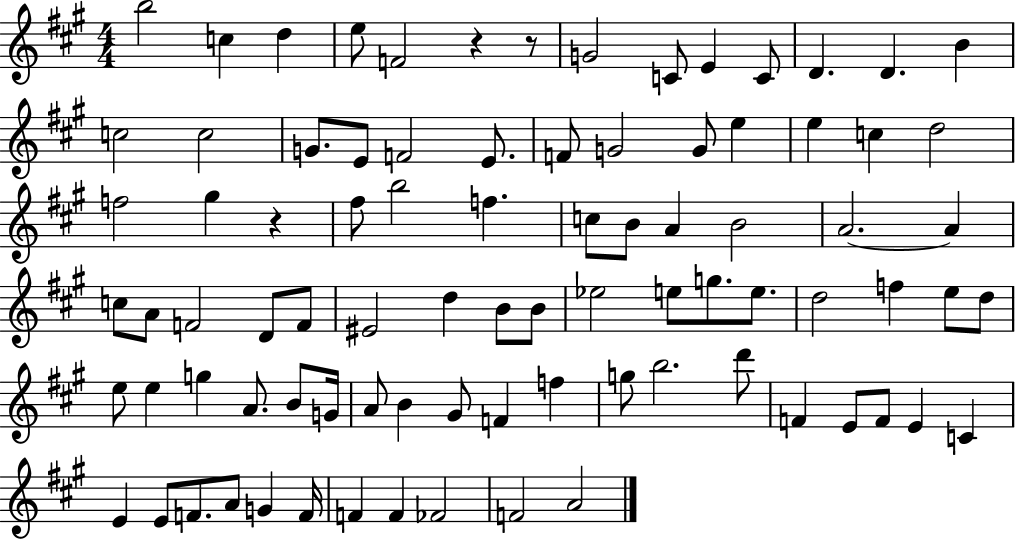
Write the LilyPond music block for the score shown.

{
  \clef treble
  \numericTimeSignature
  \time 4/4
  \key a \major
  b''2 c''4 d''4 | e''8 f'2 r4 r8 | g'2 c'8 e'4 c'8 | d'4. d'4. b'4 | \break c''2 c''2 | g'8. e'8 f'2 e'8. | f'8 g'2 g'8 e''4 | e''4 c''4 d''2 | \break f''2 gis''4 r4 | fis''8 b''2 f''4. | c''8 b'8 a'4 b'2 | a'2.~ a'4 | \break c''8 a'8 f'2 d'8 f'8 | eis'2 d''4 b'8 b'8 | ees''2 e''8 g''8. e''8. | d''2 f''4 e''8 d''8 | \break e''8 e''4 g''4 a'8. b'8 g'16 | a'8 b'4 gis'8 f'4 f''4 | g''8 b''2. d'''8 | f'4 e'8 f'8 e'4 c'4 | \break e'4 e'8 f'8. a'8 g'4 f'16 | f'4 f'4 fes'2 | f'2 a'2 | \bar "|."
}